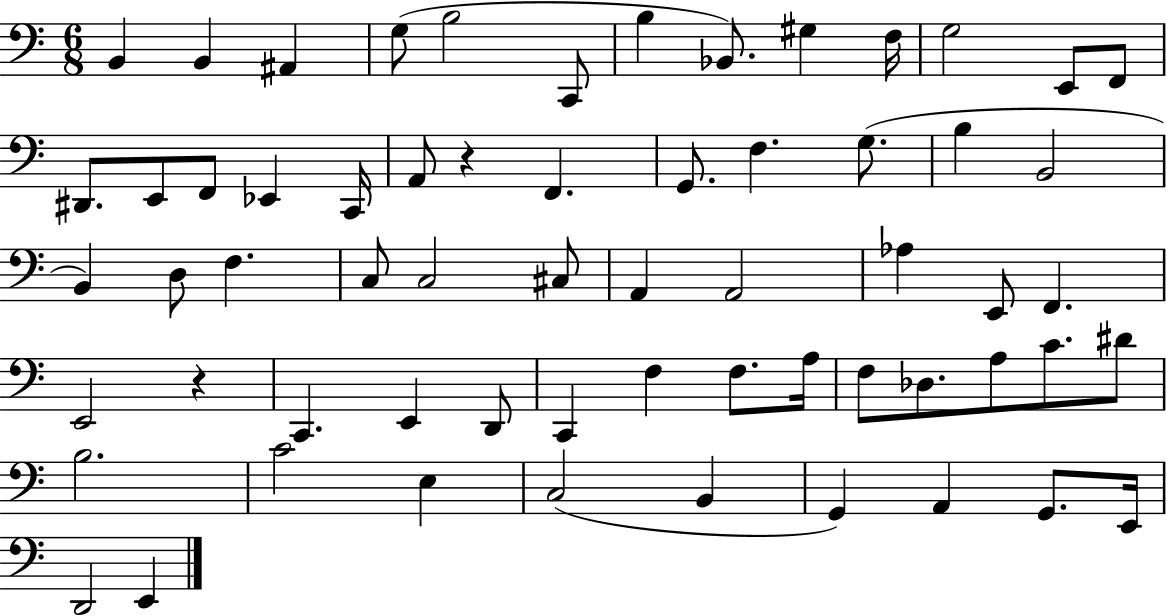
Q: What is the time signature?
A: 6/8